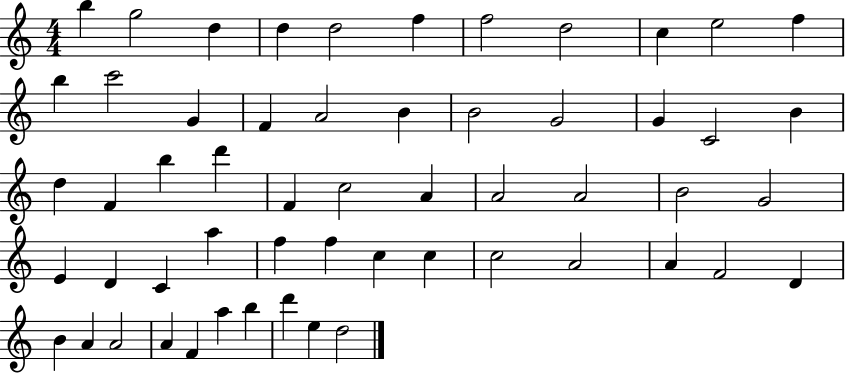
B5/q G5/h D5/q D5/q D5/h F5/q F5/h D5/h C5/q E5/h F5/q B5/q C6/h G4/q F4/q A4/h B4/q B4/h G4/h G4/q C4/h B4/q D5/q F4/q B5/q D6/q F4/q C5/h A4/q A4/h A4/h B4/h G4/h E4/q D4/q C4/q A5/q F5/q F5/q C5/q C5/q C5/h A4/h A4/q F4/h D4/q B4/q A4/q A4/h A4/q F4/q A5/q B5/q D6/q E5/q D5/h